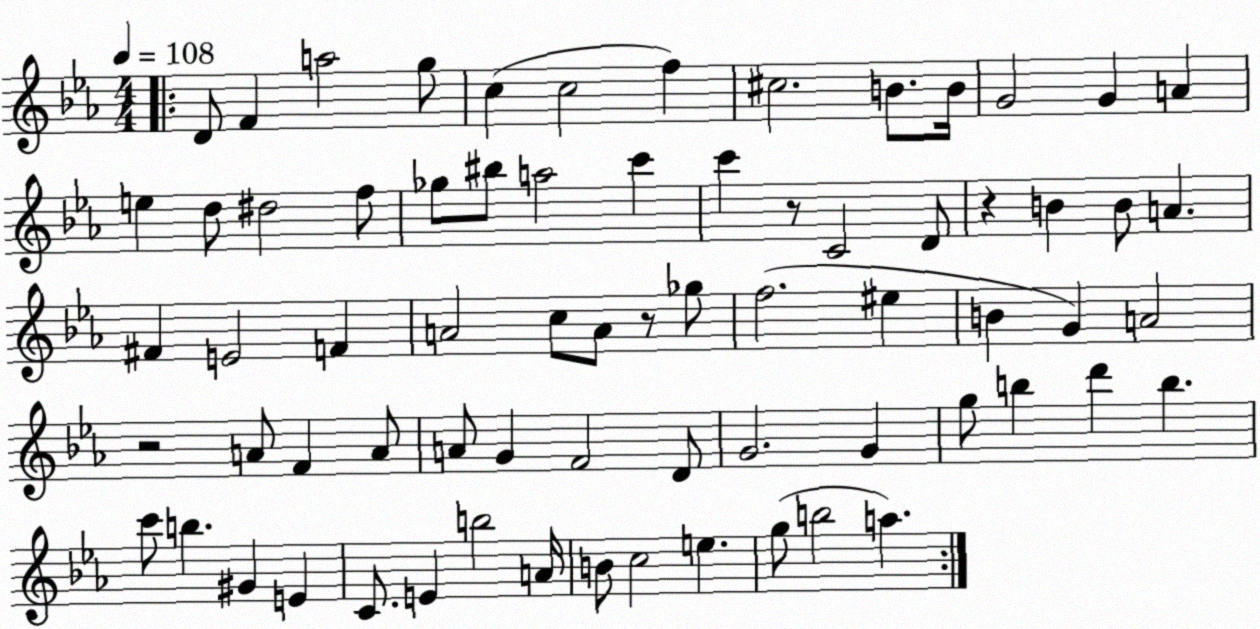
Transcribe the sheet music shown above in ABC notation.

X:1
T:
M:4/4
L:1/8
Q:1/4=108
K:Eb
|: D F2 =a4 g | (c2 c4 f2) | ^c6 =B3/2 =B/2 | G4 G2 =A2 |
=e2 d ^d4 f | _g ^b =a4 c'2 | c'2 z C4 D | z2 =B2 =B =A3 |
^F2 =E4 =F2 | =A4 c =A z _g | (f6 ^e2 | =B2 G2) =A4 |
z4 =A F2 =A | =A G2 F4 D | G6 G2 | g =b2 d'2 =b3 |
c' =b3 ^G2 =E2 | C3/2 =E2 =b4 =A/2 | =B c4 =e3 | (g =b4 =a3) :|